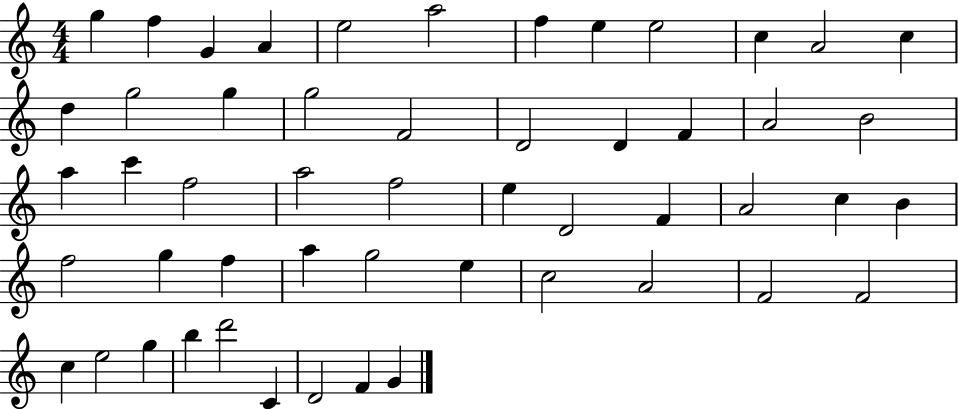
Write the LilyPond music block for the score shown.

{
  \clef treble
  \numericTimeSignature
  \time 4/4
  \key c \major
  g''4 f''4 g'4 a'4 | e''2 a''2 | f''4 e''4 e''2 | c''4 a'2 c''4 | \break d''4 g''2 g''4 | g''2 f'2 | d'2 d'4 f'4 | a'2 b'2 | \break a''4 c'''4 f''2 | a''2 f''2 | e''4 d'2 f'4 | a'2 c''4 b'4 | \break f''2 g''4 f''4 | a''4 g''2 e''4 | c''2 a'2 | f'2 f'2 | \break c''4 e''2 g''4 | b''4 d'''2 c'4 | d'2 f'4 g'4 | \bar "|."
}